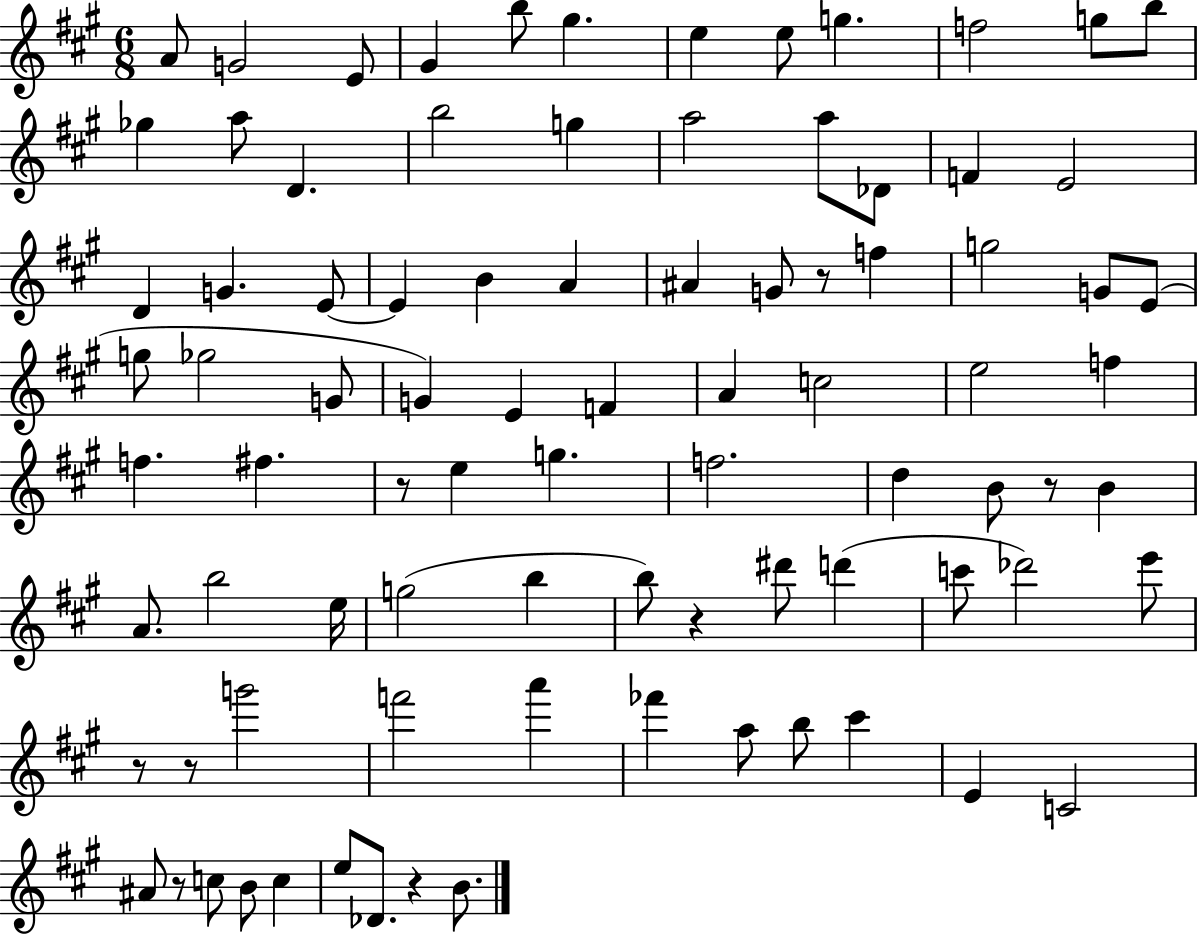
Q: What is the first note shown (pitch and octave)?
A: A4